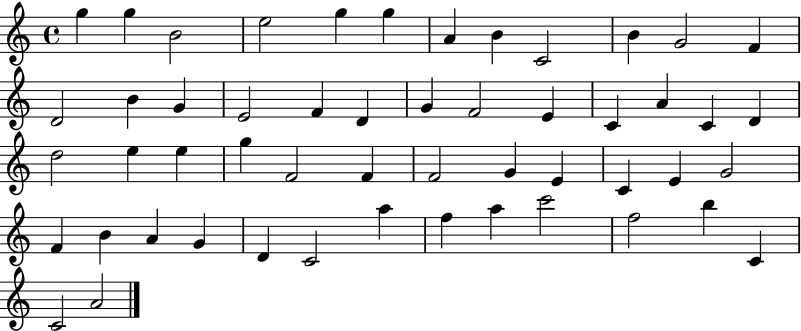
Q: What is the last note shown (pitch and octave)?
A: A4